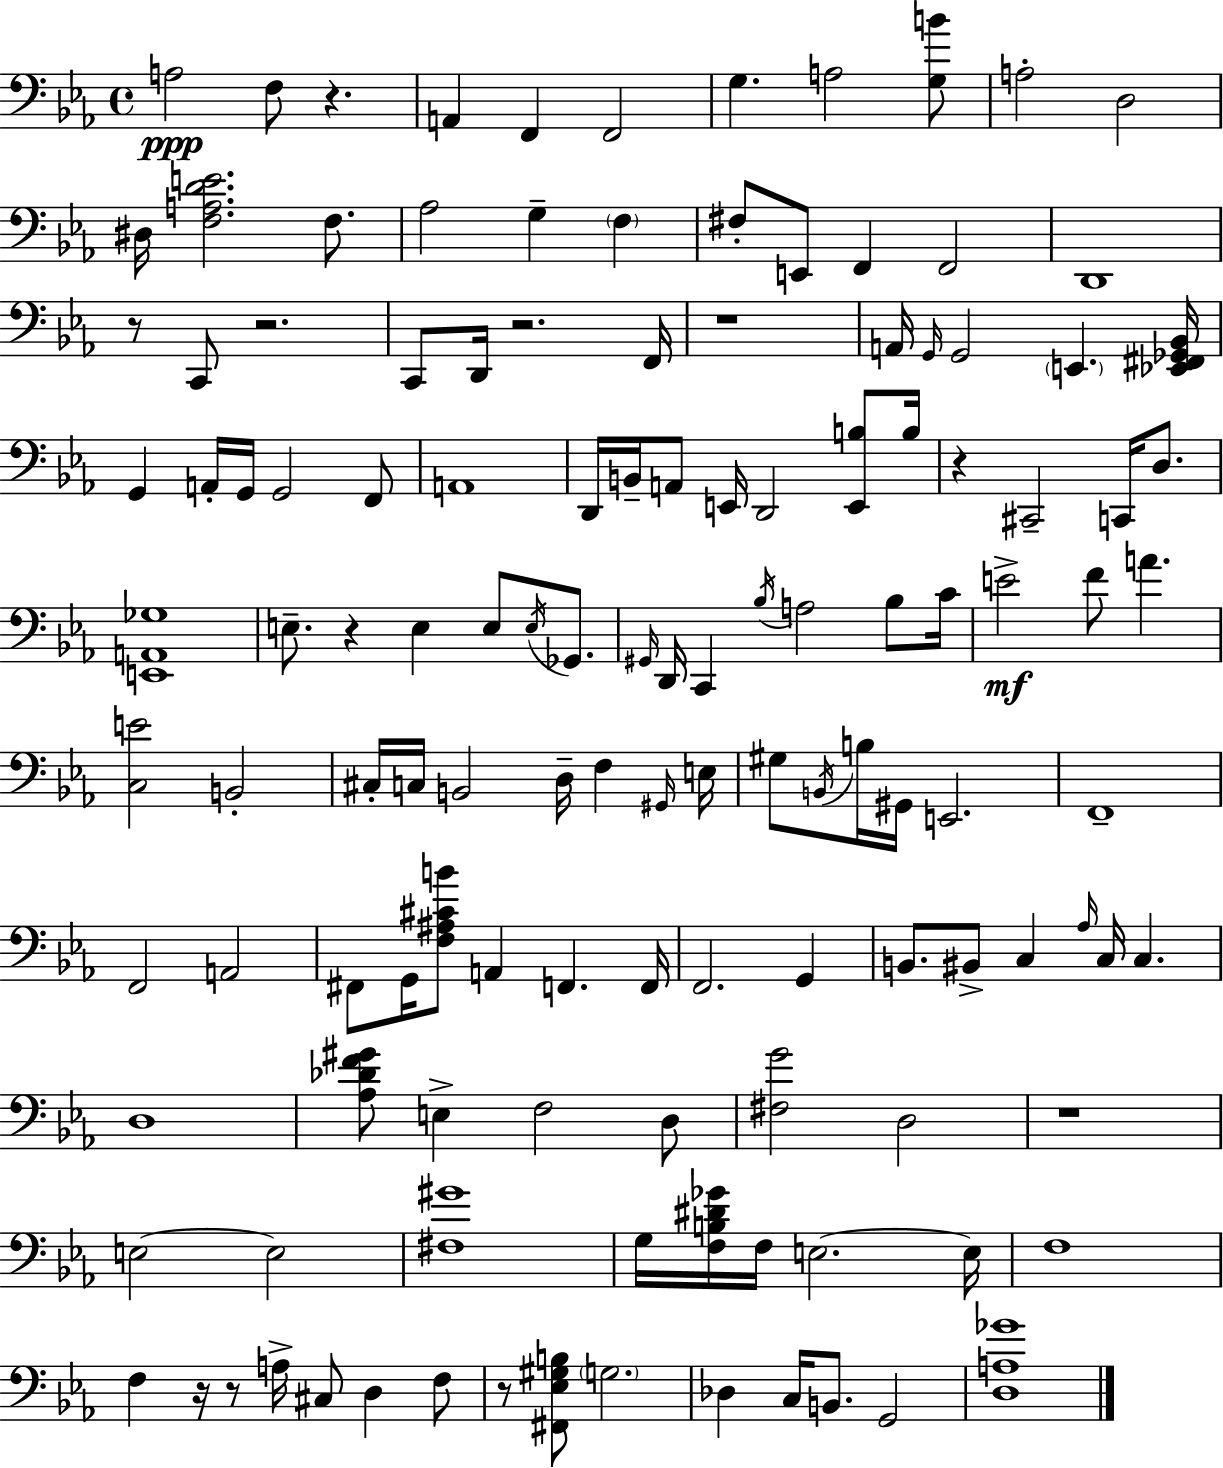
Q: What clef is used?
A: bass